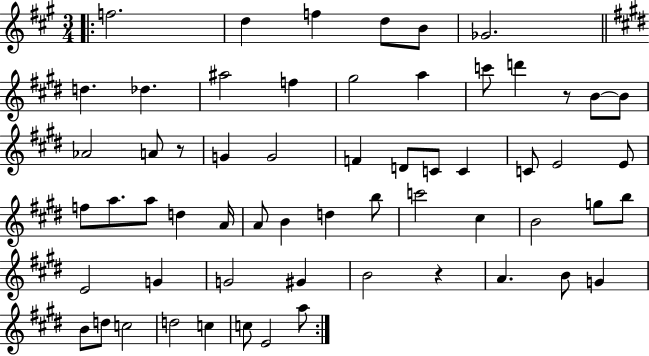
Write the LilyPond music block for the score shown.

{
  \clef treble
  \numericTimeSignature
  \time 3/4
  \key a \major
  \repeat volta 2 { \bar ".|:" f''2. | d''4 f''4 d''8 b'8 | ges'2. | \bar "||" \break \key e \major d''4. des''4. | ais''2 f''4 | gis''2 a''4 | c'''8 d'''4 r8 b'8~ b'8 | \break aes'2 a'8 r8 | g'4 g'2 | f'4 d'8 c'8 c'4 | c'8 e'2 e'8 | \break f''8 a''8. a''8 d''4 a'16 | a'8 b'4 d''4 b''8 | c'''2 cis''4 | b'2 g''8 b''8 | \break e'2 g'4 | g'2 gis'4 | b'2 r4 | a'4. b'8 g'4 | \break b'8 d''8 c''2 | d''2 c''4 | c''8 e'2 a''8 | }
}